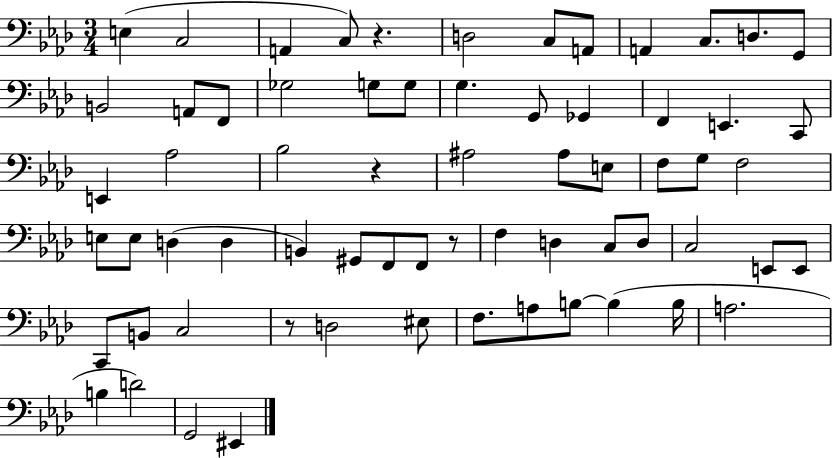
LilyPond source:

{
  \clef bass
  \numericTimeSignature
  \time 3/4
  \key aes \major
  e4( c2 | a,4 c8) r4. | d2 c8 a,8 | a,4 c8. d8. g,8 | \break b,2 a,8 f,8 | ges2 g8 g8 | g4. g,8 ges,4 | f,4 e,4. c,8 | \break e,4 aes2 | bes2 r4 | ais2 ais8 e8 | f8 g8 f2 | \break e8 e8 d4( d4 | b,4) gis,8 f,8 f,8 r8 | f4 d4 c8 d8 | c2 e,8 e,8 | \break c,8 b,8 c2 | r8 d2 eis8 | f8. a8 b8~ b4( b16 | a2. | \break b4 d'2) | g,2 eis,4 | \bar "|."
}